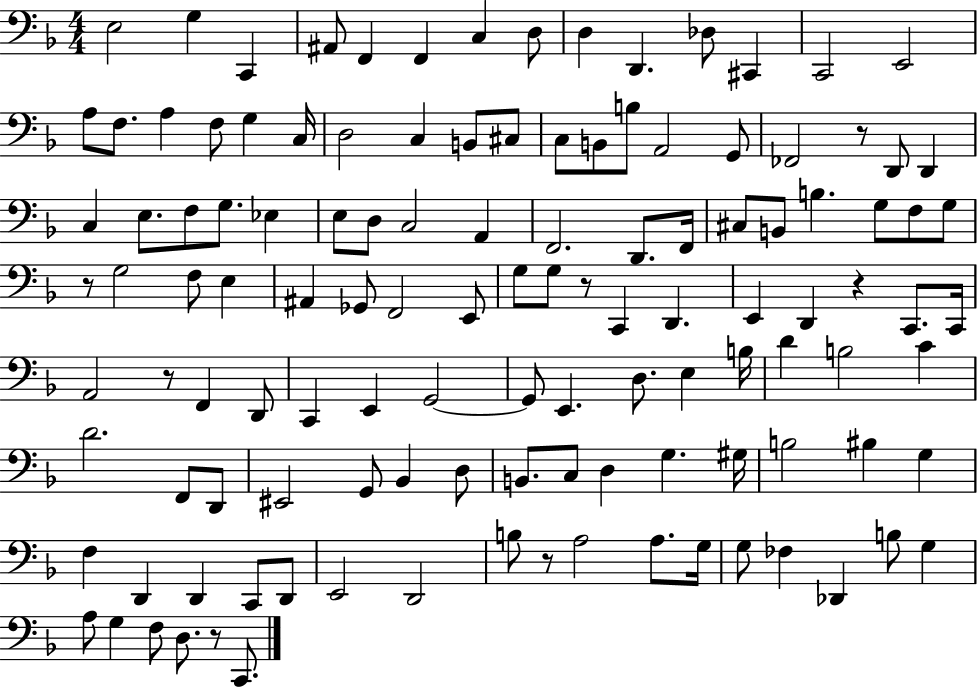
{
  \clef bass
  \numericTimeSignature
  \time 4/4
  \key f \major
  e2 g4 c,4 | ais,8 f,4 f,4 c4 d8 | d4 d,4. des8 cis,4 | c,2 e,2 | \break a8 f8. a4 f8 g4 c16 | d2 c4 b,8 cis8 | c8 b,8 b8 a,2 g,8 | fes,2 r8 d,8 d,4 | \break c4 e8. f8 g8. ees4 | e8 d8 c2 a,4 | f,2. d,8. f,16 | cis8 b,8 b4. g8 f8 g8 | \break r8 g2 f8 e4 | ais,4 ges,8 f,2 e,8 | g8 g8 r8 c,4 d,4. | e,4 d,4 r4 c,8. c,16 | \break a,2 r8 f,4 d,8 | c,4 e,4 g,2~ | g,8 e,4. d8. e4 b16 | d'4 b2 c'4 | \break d'2. f,8 d,8 | eis,2 g,8 bes,4 d8 | b,8. c8 d4 g4. gis16 | b2 bis4 g4 | \break f4 d,4 d,4 c,8 d,8 | e,2 d,2 | b8 r8 a2 a8. g16 | g8 fes4 des,4 b8 g4 | \break a8 g4 f8 d8. r8 c,8. | \bar "|."
}